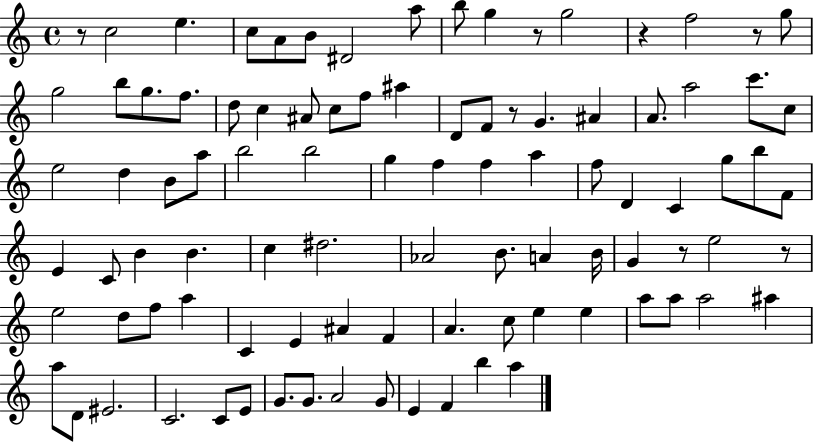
R/e C5/h E5/q. C5/e A4/e B4/e D#4/h A5/e B5/e G5/q R/e G5/h R/q F5/h R/e G5/e G5/h B5/e G5/e. F5/e. D5/e C5/q A#4/e C5/e F5/e A#5/q D4/e F4/e R/e G4/q. A#4/q A4/e. A5/h C6/e. C5/e E5/h D5/q B4/e A5/e B5/h B5/h G5/q F5/q F5/q A5/q F5/e D4/q C4/q G5/e B5/e F4/e E4/q C4/e B4/q B4/q. C5/q D#5/h. Ab4/h B4/e. A4/q B4/s G4/q R/e E5/h R/e E5/h D5/e F5/e A5/q C4/q E4/q A#4/q F4/q A4/q. C5/e E5/q E5/q A5/e A5/e A5/h A#5/q A5/e D4/e E#4/h. C4/h. C4/e E4/e G4/e. G4/e. A4/h G4/e E4/q F4/q B5/q A5/q